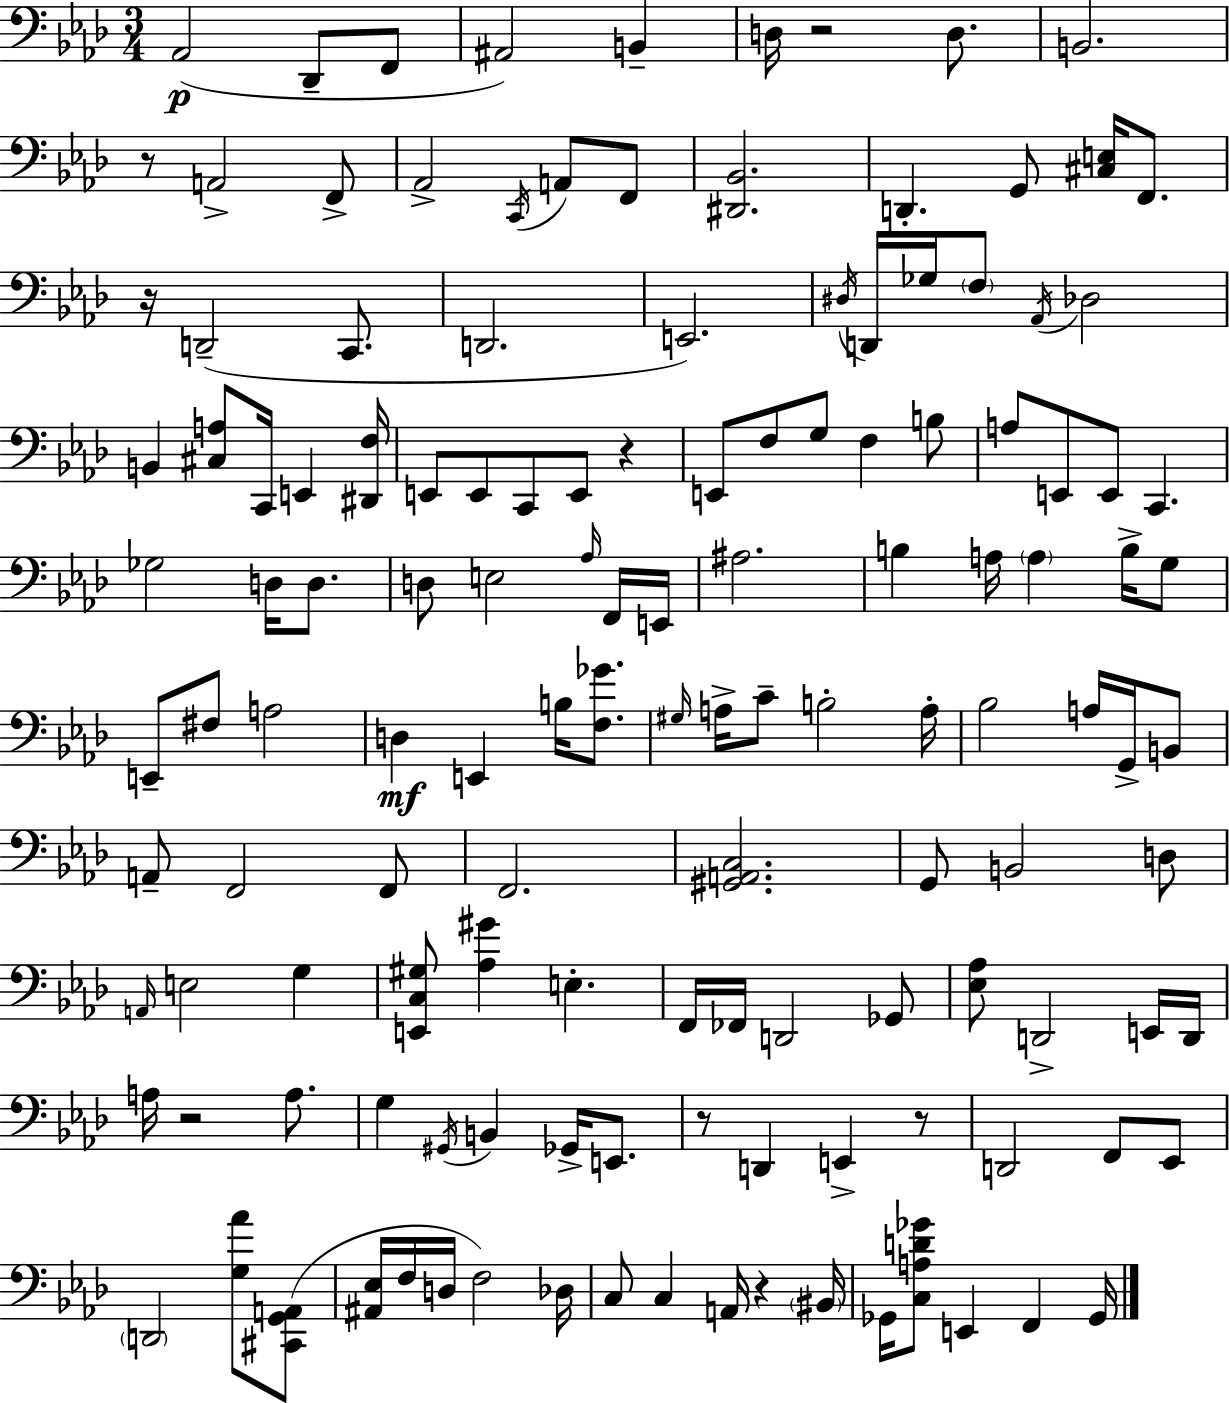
{
  \clef bass
  \numericTimeSignature
  \time 3/4
  \key f \minor
  aes,2(\p des,8-- f,8 | ais,2) b,4-- | d16 r2 d8. | b,2. | \break r8 a,2-> f,8-> | aes,2-> \acciaccatura { c,16 } a,8 f,8 | <dis, bes,>2. | d,4.-. g,8 <cis e>16 f,8. | \break r16 d,2--( c,8. | d,2. | e,2.) | \acciaccatura { dis16 } d,16 ges16 \parenthesize f8 \acciaccatura { aes,16 } des2 | \break b,4 <cis a>8 c,16 e,4 <dis, f>16 | e,8 e,8 c,8 e,8 r4 | e,8 f8 g8 f4 b8 | a8 e,8 e,8 c,4. | \break ges2 d16 d8. | d8 e2 \grace { aes16 } f,16 e,16 | ais2. | b4 a16 \parenthesize a4 b16-> g8 | \break e,8-- fis8 a2 | d4\mf e,4 b16 <f ges'>8. | \grace { gis16 } a16-> c'8-- b2-. a16-. | bes2 a16 g,16-> b,8 | \break a,8-- f,2 f,8 | f,2. | <gis, a, c>2. | g,8 b,2 d8 | \break \grace { a,16 } e2 g4 | <e, c gis>8 <aes gis'>4 e4.-. | f,16 fes,16 d,2 ges,8 | <ees aes>8 d,2-> e,16 d,16 | \break a16 r2 a8. | g4 \acciaccatura { gis,16 } b,4 ges,16-> e,8. | r8 d,4 e,4-> r8 | d,2 f,8 ees,8 | \break \parenthesize d,2 <g aes'>8 <cis, g, a,>8( | <ais, ees>16 f16 d16 f2) des16 | c8 c4 a,16 r4 \parenthesize bis,16 | ges,16 <c a d' ges'>8 e,4 f,4 ges,16 | \break \bar "|."
}